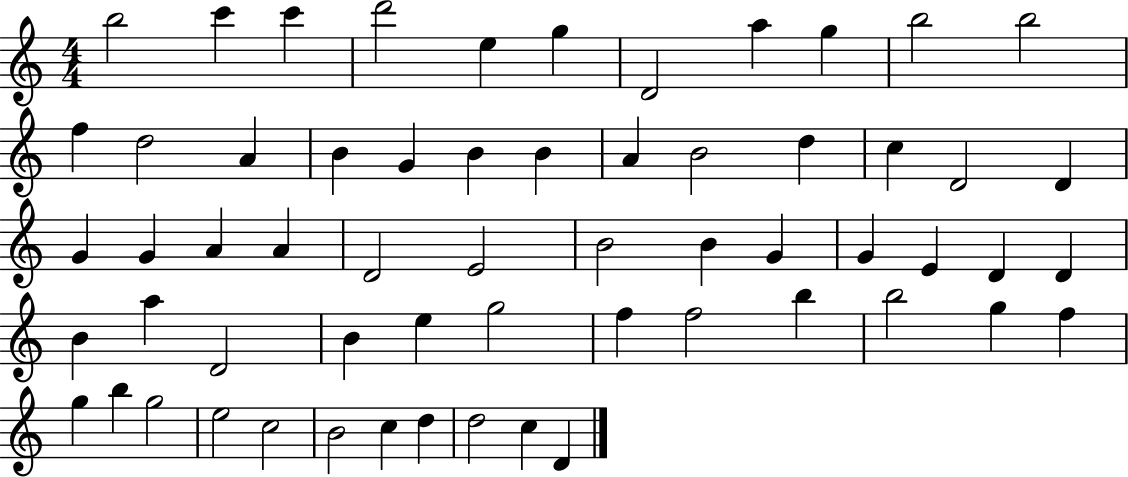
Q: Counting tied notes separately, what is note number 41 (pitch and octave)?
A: B4